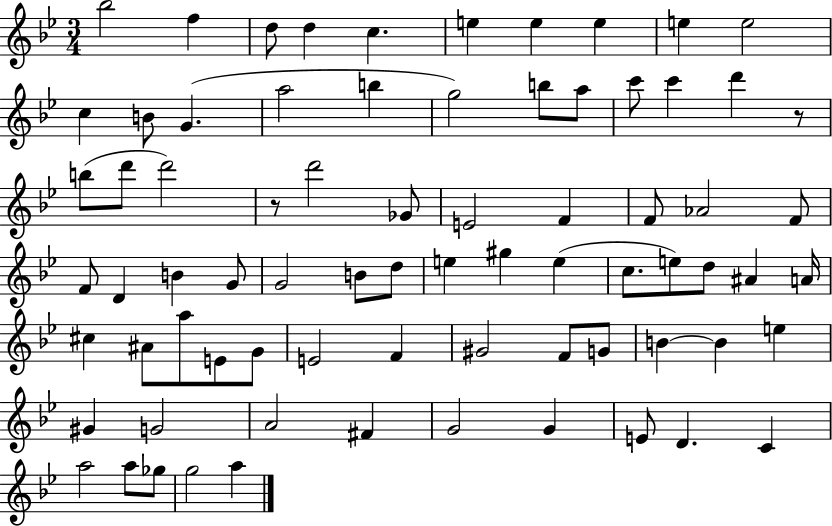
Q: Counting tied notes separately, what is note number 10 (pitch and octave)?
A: E5